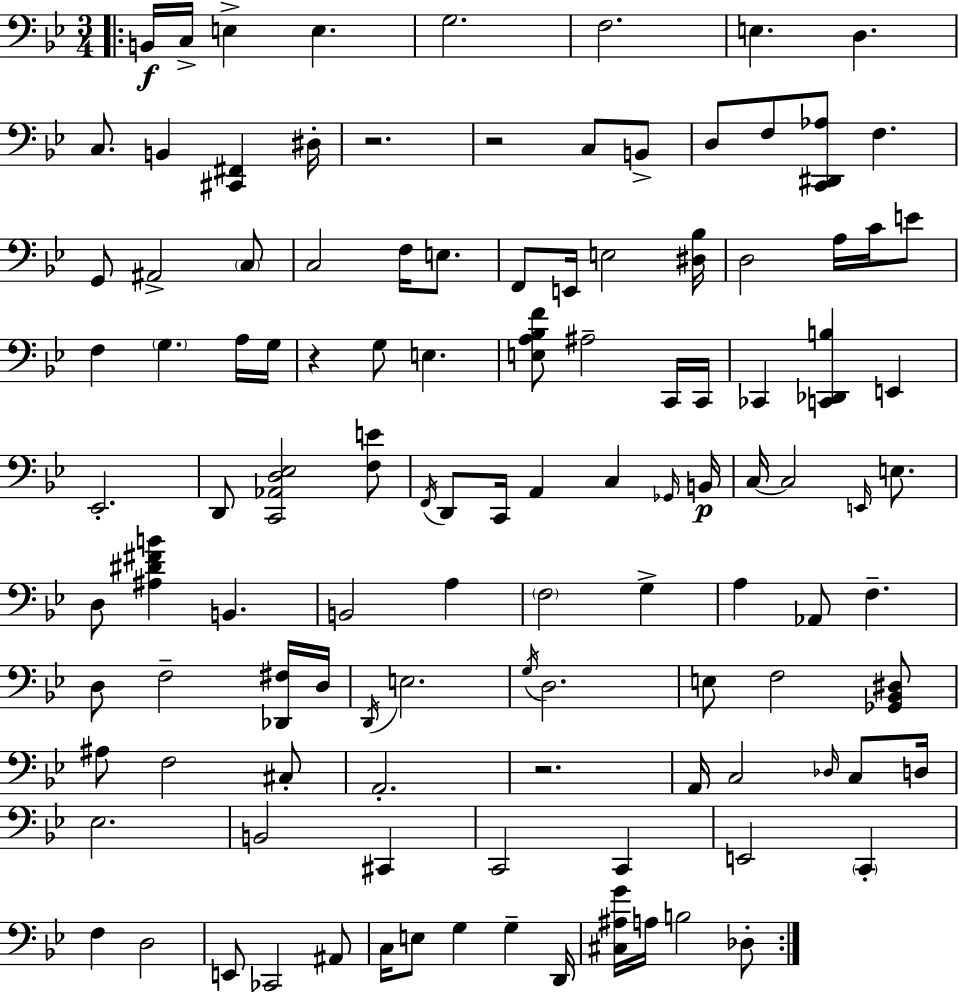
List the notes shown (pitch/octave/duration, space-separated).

B2/s C3/s E3/q E3/q. G3/h. F3/h. E3/q. D3/q. C3/e. B2/q [C#2,F#2]/q D#3/s R/h. R/h C3/e B2/e D3/e F3/e [C2,D#2,Ab3]/e F3/q. G2/e A#2/h C3/e C3/h F3/s E3/e. F2/e E2/s E3/h [D#3,Bb3]/s D3/h A3/s C4/s E4/e F3/q G3/q. A3/s G3/s R/q G3/e E3/q. [E3,A3,Bb3,F4]/e A#3/h C2/s C2/s Cb2/q [C2,Db2,B3]/q E2/q Eb2/h. D2/e [C2,Ab2,D3,Eb3]/h [F3,E4]/e {F2/s} D2/e C2/s A2/q C3/q {Gb2/s} B2/s C3/s C3/h {E2/s} E3/e. D3/e [A#3,D#4,F#4,B4]/q B2/q. B2/h A3/q F3/h G3/q A3/q Ab2/e F3/q. D3/e F3/h [Db2,F#3]/s D3/s {D2/s} E3/h. {G3/s} D3/h. E3/e F3/h [Gb2,Bb2,D#3]/e A#3/e F3/h C#3/e A2/h. R/h. A2/s C3/h {Db3/s} C3/e D3/s Eb3/h. B2/h C#2/q C2/h C2/q E2/h C2/q F3/q D3/h E2/e Cb2/h A#2/e C3/s E3/e G3/q G3/q D2/s [C#3,A#3,G4]/s A3/s B3/h Db3/e